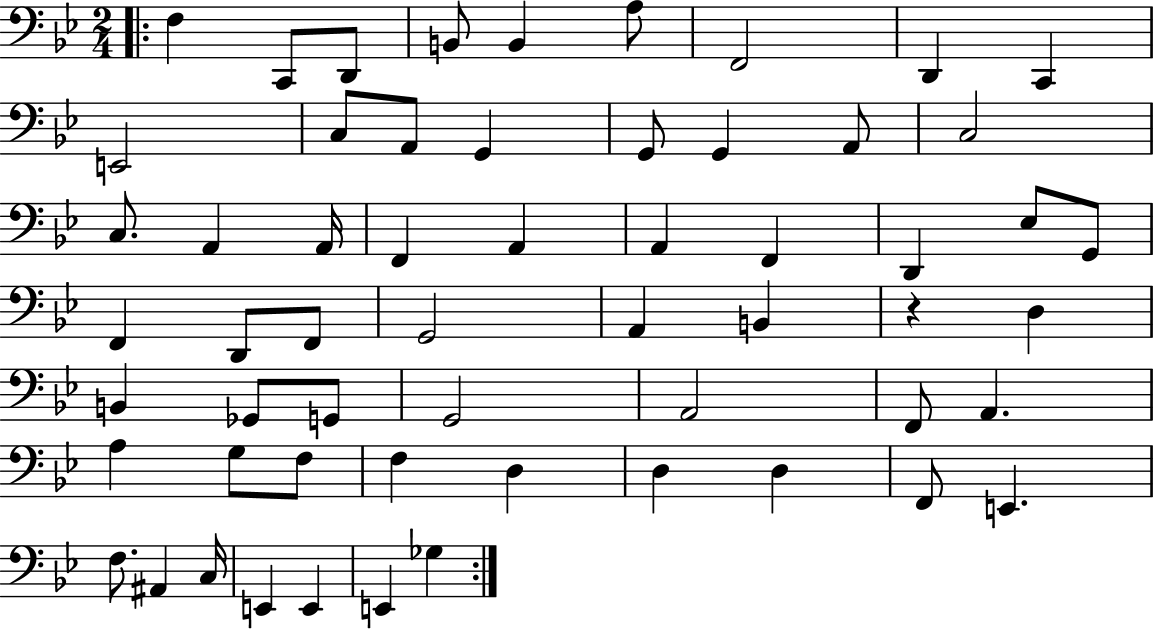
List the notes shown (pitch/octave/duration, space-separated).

F3/q C2/e D2/e B2/e B2/q A3/e F2/h D2/q C2/q E2/h C3/e A2/e G2/q G2/e G2/q A2/e C3/h C3/e. A2/q A2/s F2/q A2/q A2/q F2/q D2/q Eb3/e G2/e F2/q D2/e F2/e G2/h A2/q B2/q R/q D3/q B2/q Gb2/e G2/e G2/h A2/h F2/e A2/q. A3/q G3/e F3/e F3/q D3/q D3/q D3/q F2/e E2/q. F3/e. A#2/q C3/s E2/q E2/q E2/q Gb3/q